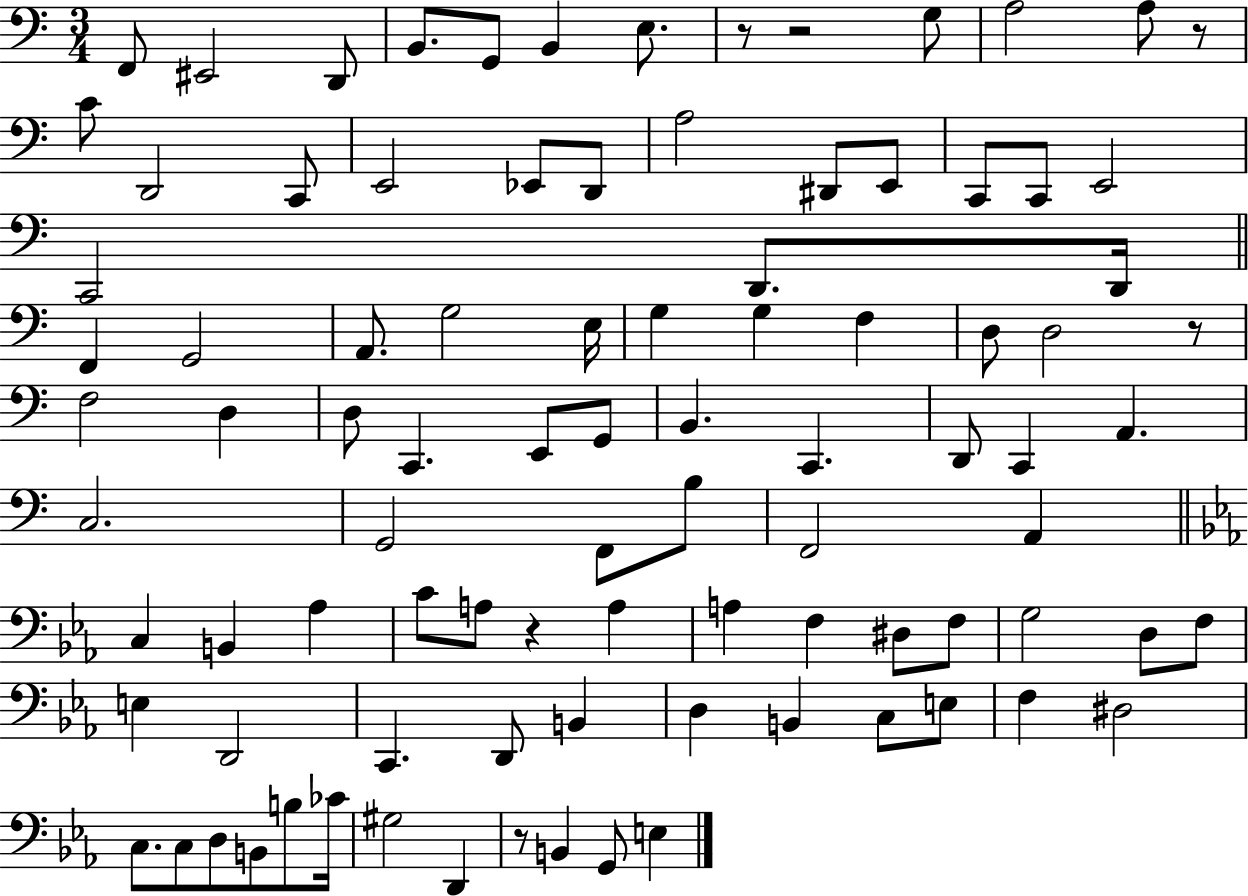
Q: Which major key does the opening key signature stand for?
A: C major